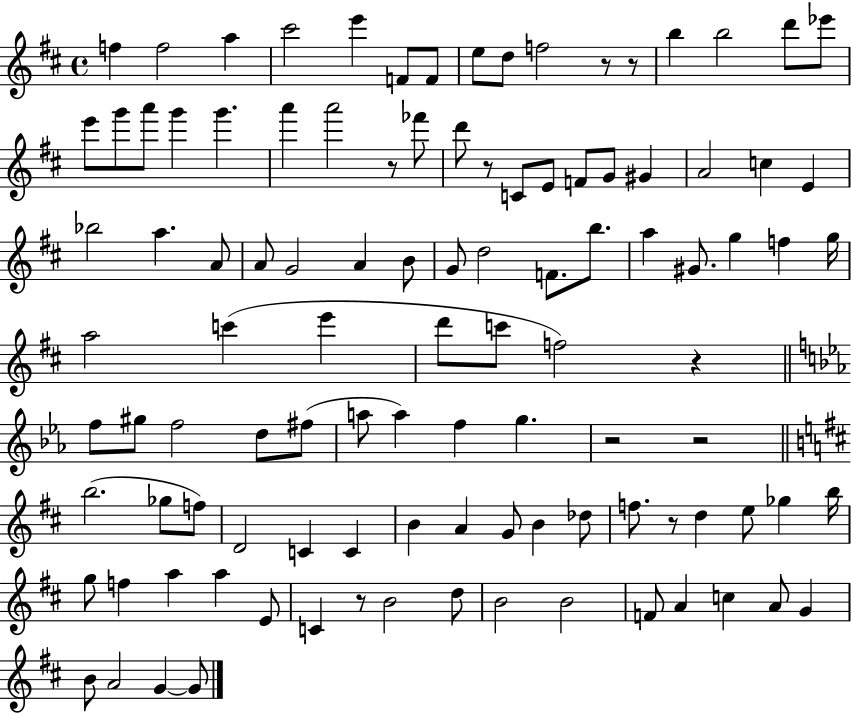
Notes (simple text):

F5/q F5/h A5/q C#6/h E6/q F4/e F4/e E5/e D5/e F5/h R/e R/e B5/q B5/h D6/e Eb6/e E6/e G6/e A6/e G6/q G6/q. A6/q A6/h R/e Fb6/e D6/e R/e C4/e E4/e F4/e G4/e G#4/q A4/h C5/q E4/q Bb5/h A5/q. A4/e A4/e G4/h A4/q B4/e G4/e D5/h F4/e. B5/e. A5/q G#4/e. G5/q F5/q G5/s A5/h C6/q E6/q D6/e C6/e F5/h R/q F5/e G#5/e F5/h D5/e F#5/e A5/e A5/q F5/q G5/q. R/h R/h B5/h. Gb5/e F5/e D4/h C4/q C4/q B4/q A4/q G4/e B4/q Db5/e F5/e. R/e D5/q E5/e Gb5/q B5/s G5/e F5/q A5/q A5/q E4/e C4/q R/e B4/h D5/e B4/h B4/h F4/e A4/q C5/q A4/e G4/q B4/e A4/h G4/q G4/e